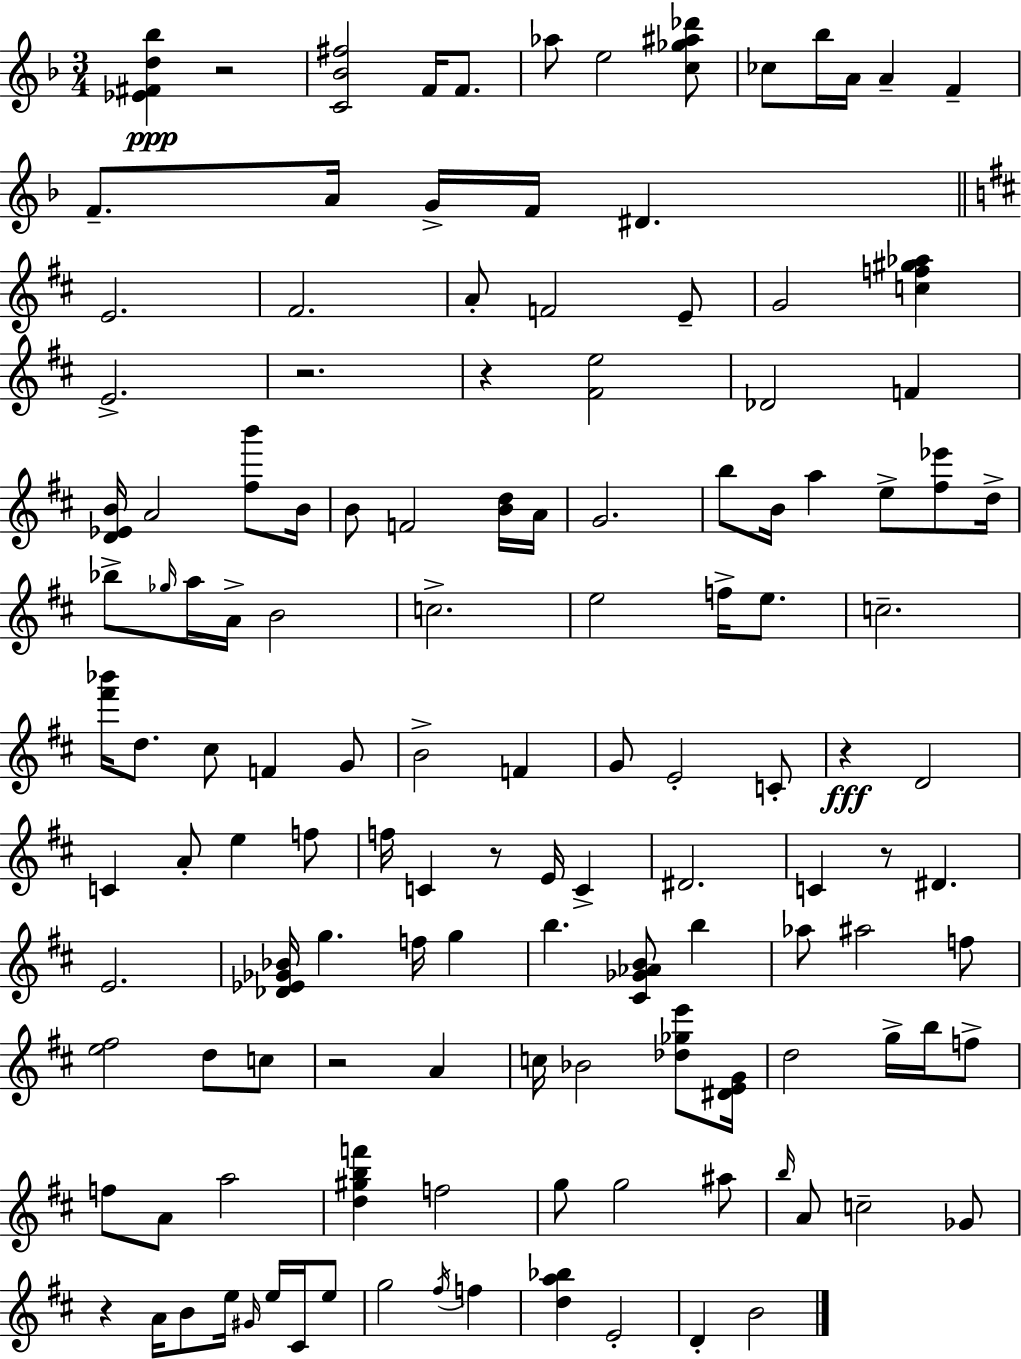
{
  \clef treble
  \numericTimeSignature
  \time 3/4
  \key d \minor
  <ees' fis' d'' bes''>4\ppp r2 | <c' bes' fis''>2 f'16 f'8. | aes''8 e''2 <c'' ges'' ais'' des'''>8 | ces''8 bes''16 a'16 a'4-- f'4-- | \break f'8.-- a'16 g'16-> f'16 dis'4. | \bar "||" \break \key d \major e'2. | fis'2. | a'8-. f'2 e'8-- | g'2 <c'' f'' gis'' aes''>4 | \break e'2.-> | r2. | r4 <fis' e''>2 | des'2 f'4 | \break <d' ees' b'>16 a'2 <fis'' b'''>8 b'16 | b'8 f'2 <b' d''>16 a'16 | g'2. | b''8 b'16 a''4 e''8-> <fis'' ees'''>8 d''16-> | \break bes''8-> \grace { ges''16 } a''16 a'16-> b'2 | c''2.-> | e''2 f''16-> e''8. | c''2.-- | \break <fis''' bes'''>16 d''8. cis''8 f'4 g'8 | b'2-> f'4 | g'8 e'2-. c'8-. | r4\fff d'2 | \break c'4 a'8-. e''4 f''8 | f''16 c'4 r8 e'16 c'4-> | dis'2. | c'4 r8 dis'4. | \break e'2. | <des' ees' ges' bes'>16 g''4. f''16 g''4 | b''4. <cis' ges' aes' b'>8 b''4 | aes''8 ais''2 f''8 | \break <e'' fis''>2 d''8 c''8 | r2 a'4 | c''16 bes'2 <des'' ges'' e'''>8 <dis' e' g'>16 | d''2 g''16-> b''16 f''8-> | \break f''8 a'8 a''2 | <d'' gis'' b'' f'''>4 f''2 | g''8 g''2 ais''8 | \grace { b''16 } a'8 c''2-- ges'8 | \break r4 a'16 b'8 e''16 \grace { gis'16 } e''16 cis'16 e''8 | g''2 \acciaccatura { fis''16 } f''4 | <d'' a'' bes''>4 e'2-. | d'4-. b'2 | \break \bar "|."
}